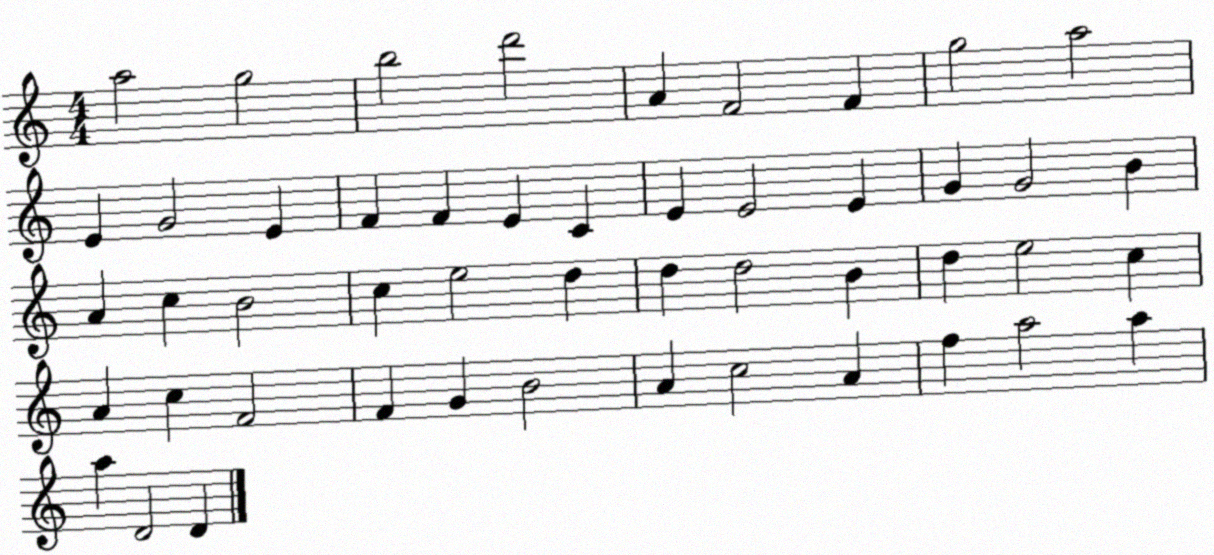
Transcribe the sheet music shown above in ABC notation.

X:1
T:
M:4/4
L:1/8
K:C
a4 g4 | b4 d'4 | A2 F4 F2 | g4 a4 |
E2 G4 E2 | F2 F2 E2 C2 | E2 E4 E2 | G2 G4 B2 |
A2 c2 B4 | c2 e4 d2 | d2 d4 B2 | d2 e4 c2 |
A2 c2 F4 | F2 G2 B4 | A2 c4 A2 | f2 a4 a2 |
a2 D4 D2 |]